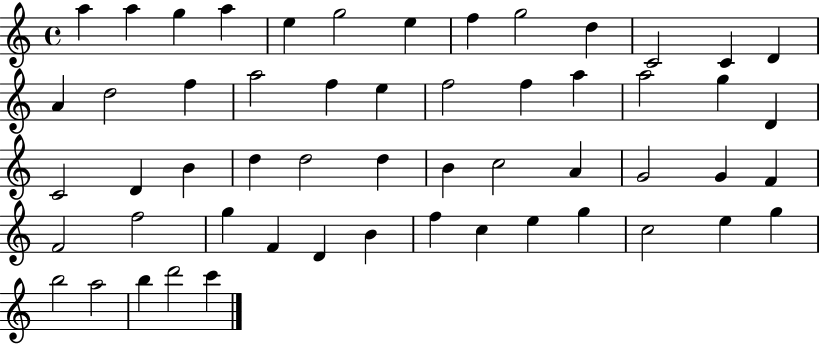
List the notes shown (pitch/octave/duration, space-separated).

A5/q A5/q G5/q A5/q E5/q G5/h E5/q F5/q G5/h D5/q C4/h C4/q D4/q A4/q D5/h F5/q A5/h F5/q E5/q F5/h F5/q A5/q A5/h G5/q D4/q C4/h D4/q B4/q D5/q D5/h D5/q B4/q C5/h A4/q G4/h G4/q F4/q F4/h F5/h G5/q F4/q D4/q B4/q F5/q C5/q E5/q G5/q C5/h E5/q G5/q B5/h A5/h B5/q D6/h C6/q